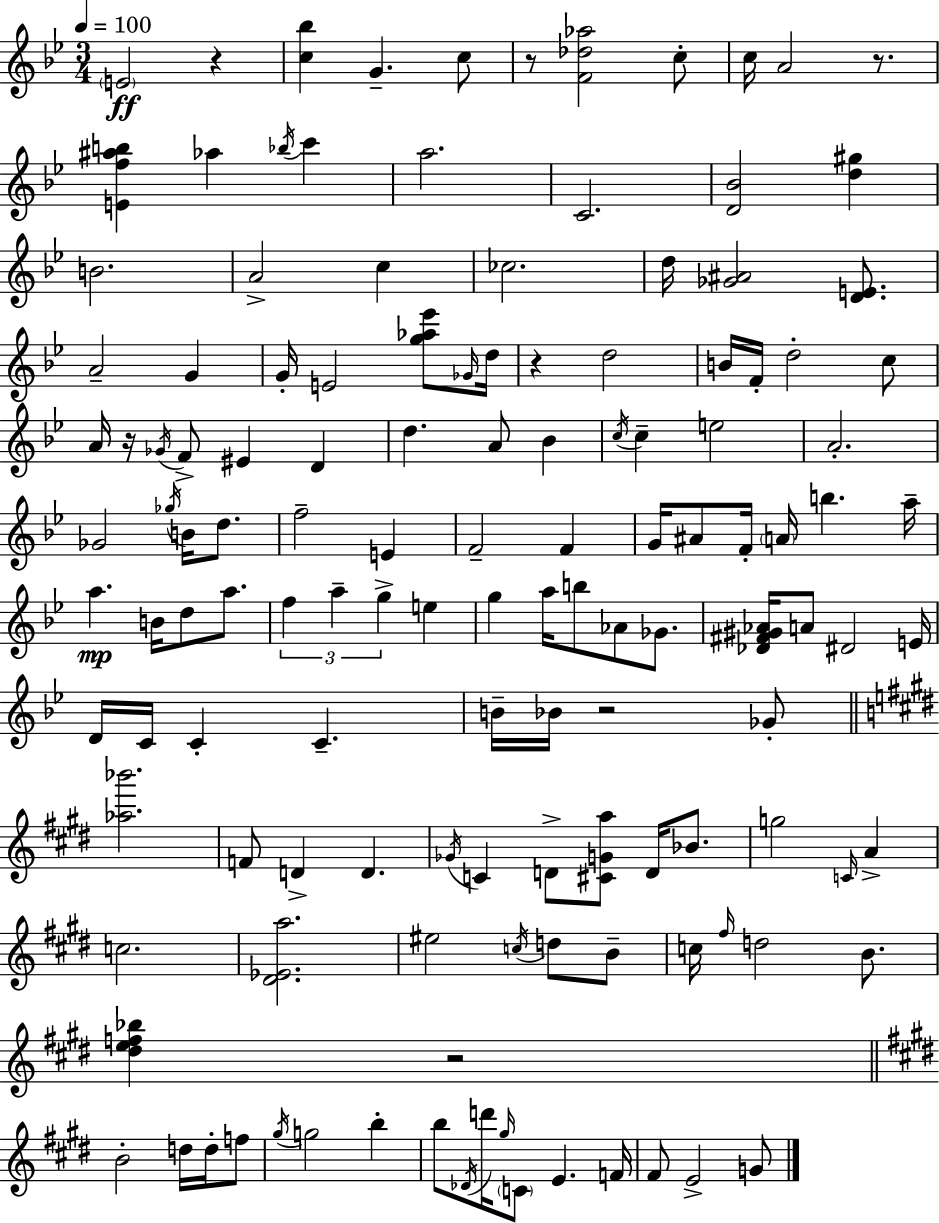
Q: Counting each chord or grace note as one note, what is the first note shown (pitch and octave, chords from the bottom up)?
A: E4